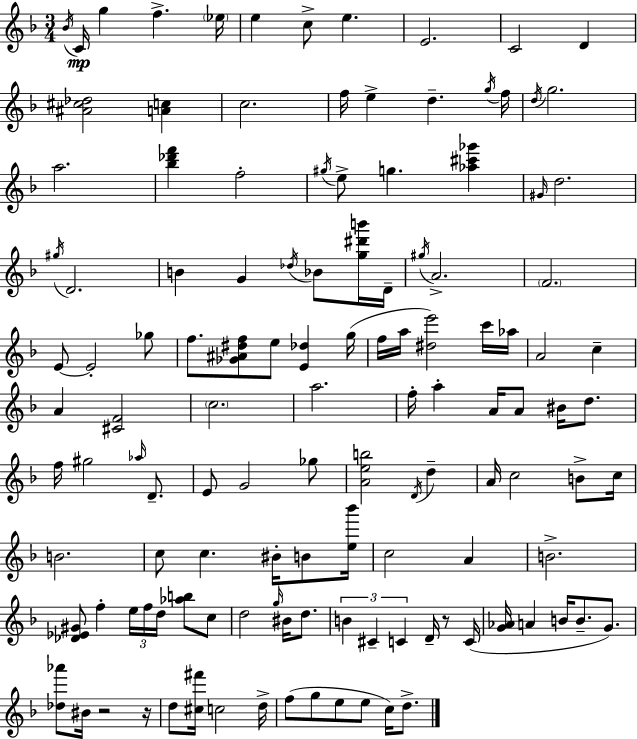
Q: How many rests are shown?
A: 3